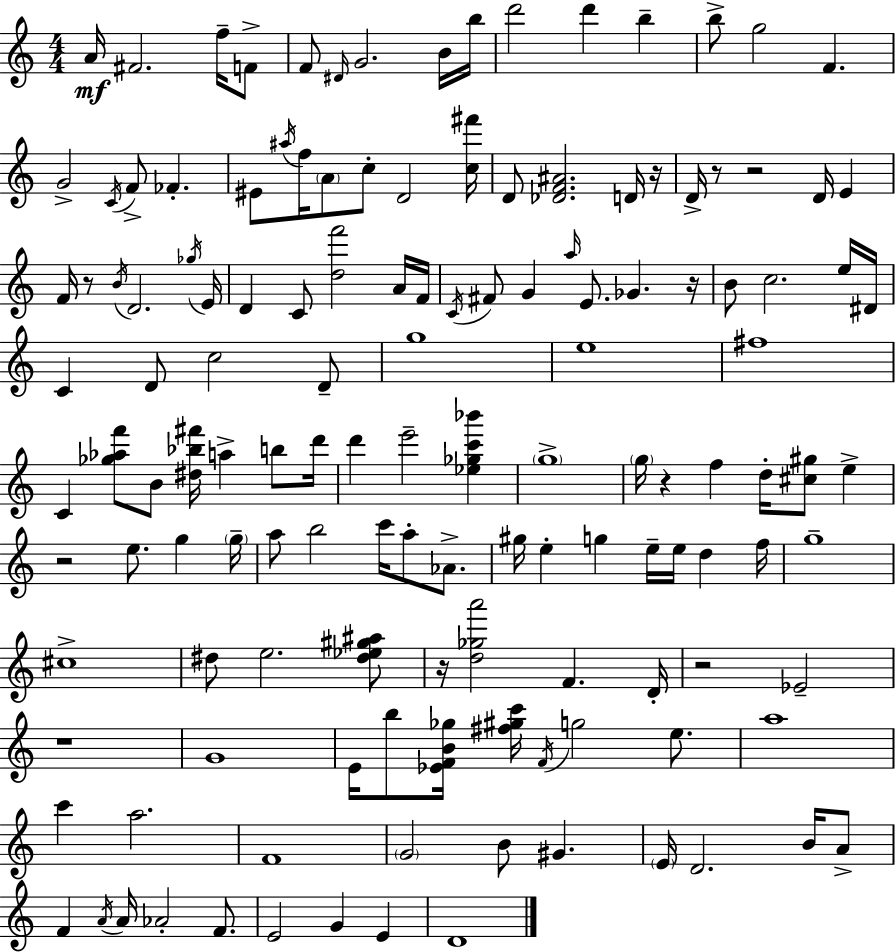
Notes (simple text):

A4/s F#4/h. F5/s F4/e F4/e {D#4/s} G4/h. B4/s B5/s D6/h D6/q B5/q B5/e G5/h F4/q. G4/h {C4/s} F4/e Fb4/q. E#4/e {A#5/s} F5/s A4/e C5/e D4/h [C5,F#6]/s D4/e [Db4,F4,A#4]/h. D4/s R/s D4/s R/e R/h D4/s E4/q F4/s R/e {B4/s} D4/h. {Gb5/s} E4/s D4/q C4/e [D5,F6]/h A4/s F4/s {C4/s} F#4/e G4/q {A5/s} E4/e. Gb4/q. R/s B4/e C5/h. E5/s D#4/s C4/q D4/e C5/h D4/e G5/w E5/w F#5/w C4/q [Gb5,Ab5,F6]/e B4/e [D#5,Bb5,F#6]/s A5/q B5/e D6/s D6/q E6/h [Eb5,Gb5,C6,Bb6]/q G5/w G5/s R/q F5/q D5/s [C#5,G#5]/e E5/q R/h E5/e. G5/q G5/s A5/e B5/h C6/s A5/e Ab4/e. G#5/s E5/q G5/q E5/s E5/s D5/q F5/s G5/w C#5/w D#5/e E5/h. [D#5,Eb5,G#5,A#5]/e R/s [D5,Gb5,A6]/h F4/q. D4/s R/h Eb4/h R/w G4/w E4/s B5/e [Eb4,F4,B4,Gb5]/s [F#5,G#5,C6]/s {F4/s} G5/h E5/e. A5/w C6/q A5/h. F4/w G4/h B4/e G#4/q. E4/s D4/h. B4/s A4/e F4/q {A4/s} A4/s Ab4/h F4/e. E4/h G4/q E4/q D4/w